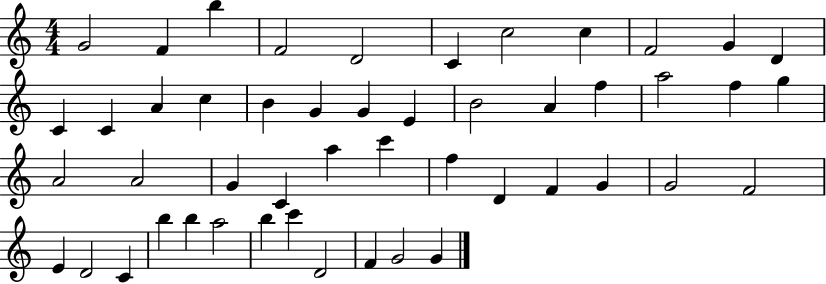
{
  \clef treble
  \numericTimeSignature
  \time 4/4
  \key c \major
  g'2 f'4 b''4 | f'2 d'2 | c'4 c''2 c''4 | f'2 g'4 d'4 | \break c'4 c'4 a'4 c''4 | b'4 g'4 g'4 e'4 | b'2 a'4 f''4 | a''2 f''4 g''4 | \break a'2 a'2 | g'4 c'4 a''4 c'''4 | f''4 d'4 f'4 g'4 | g'2 f'2 | \break e'4 d'2 c'4 | b''4 b''4 a''2 | b''4 c'''4 d'2 | f'4 g'2 g'4 | \break \bar "|."
}